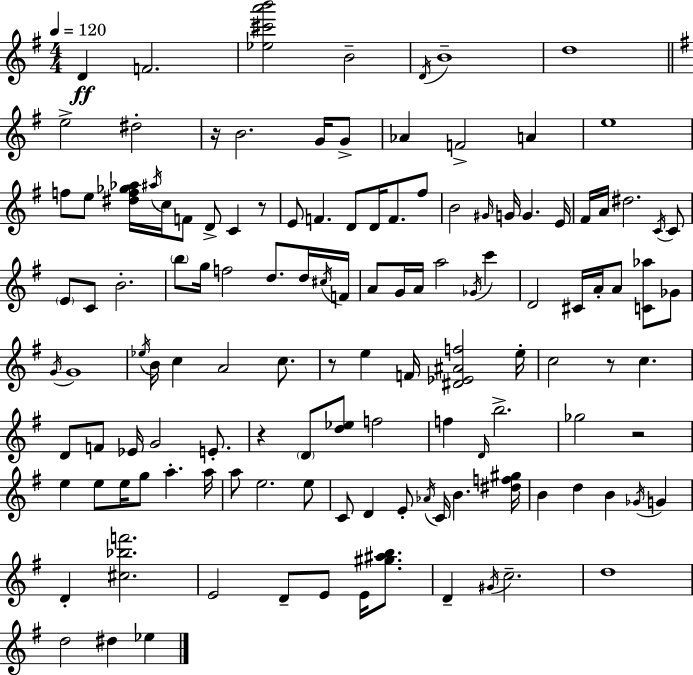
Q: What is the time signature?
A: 4/4